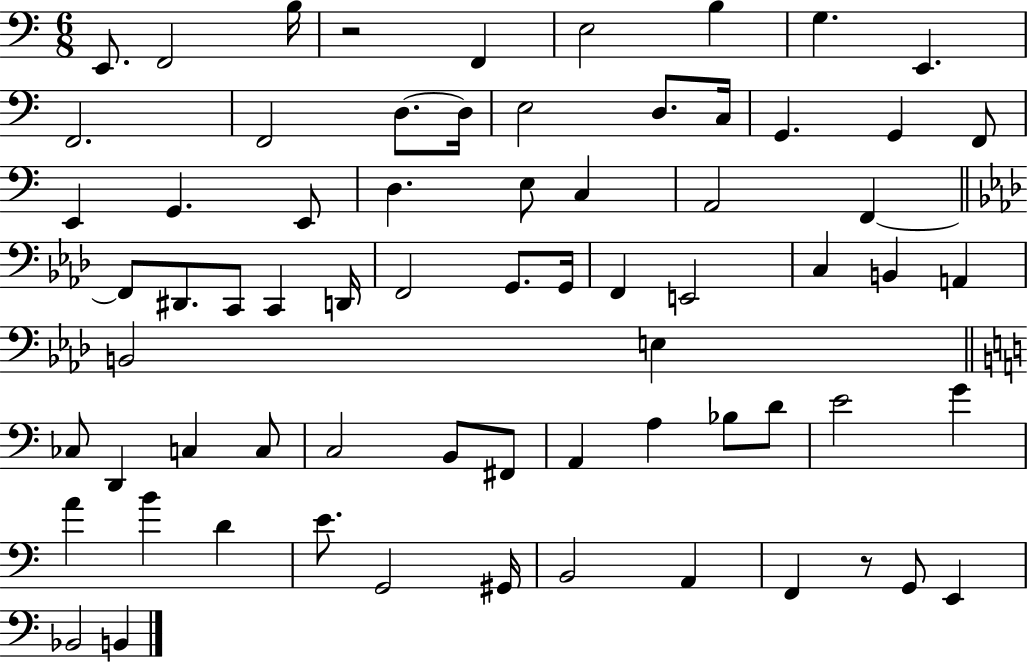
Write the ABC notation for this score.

X:1
T:
M:6/8
L:1/8
K:C clef=bass
E,,3/2 F,,4 B,/2 | z4 F,,2 | E,4 B,2 | G,3 E,,3 |
F,,6 | F,,4 D,3/2- D,/2 | E,4 D,3/2 C,/2 | G,,3 G,,2 F,, |
E,,2 G,,3 E,, | D,3 E, C,2 | A,,4 F,,2- ||
K:Ab clef=bass
F,, ^D,,3/2 C,, C,,2 =D,,/2 | F,,4 G,,3/2 G,,/2 | F,,2 =E,,4 | C,2 =B,,2 =A,,2 |
=B,,4 =E,2 ||
K:C clef=bass
_C, D,,2 =C,2 =C, | C,4 B,, ^F,, | A,,2 A,2 _B, D | E4 G2 |
A2 B2 D2 | E3/2 G,,4 ^G,,/2 | B,,4 A,,2 | F,,2 z G,, E,,2 |
_B,,4 =B,,2 |]